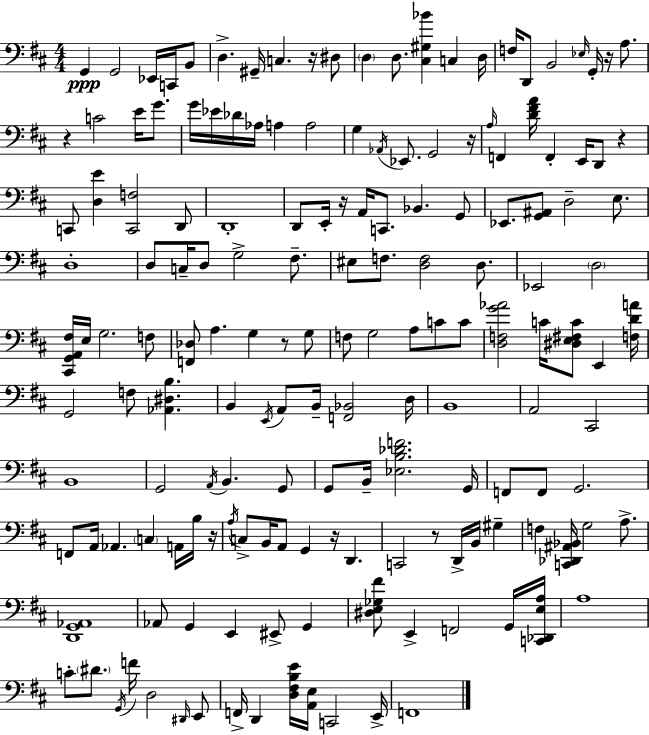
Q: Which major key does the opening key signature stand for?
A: D major